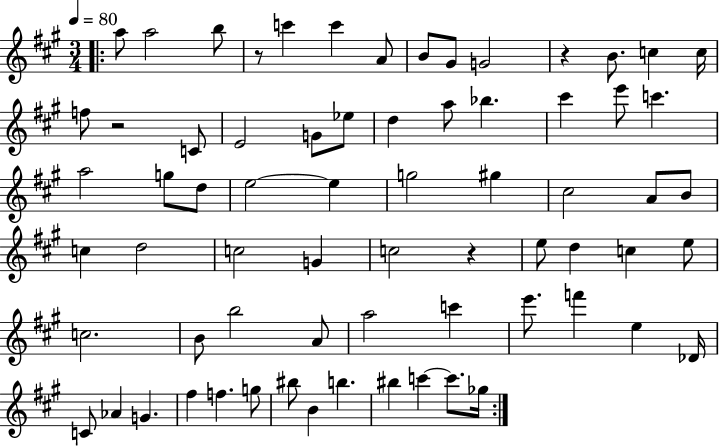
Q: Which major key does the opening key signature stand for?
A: A major